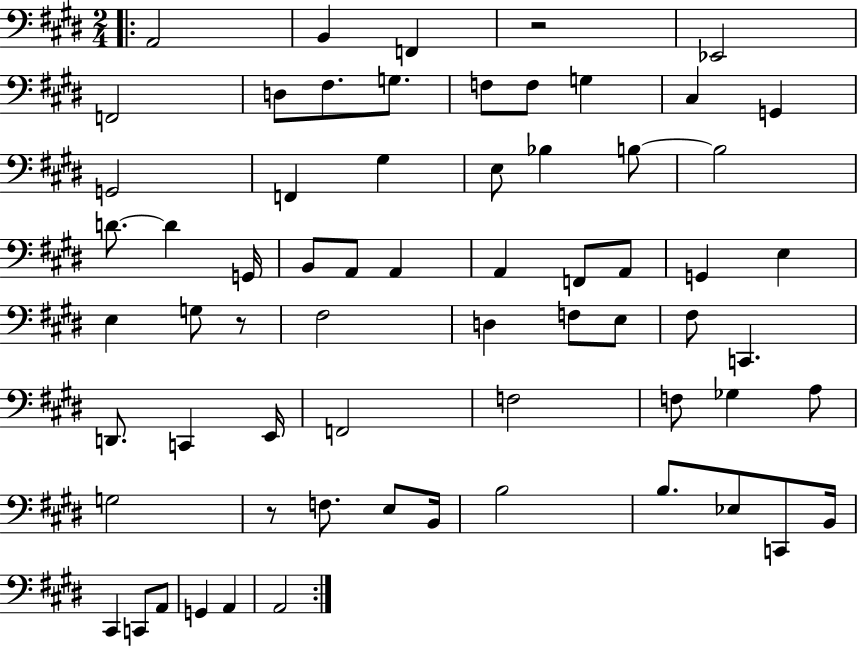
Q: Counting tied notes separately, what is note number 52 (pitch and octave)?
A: B3